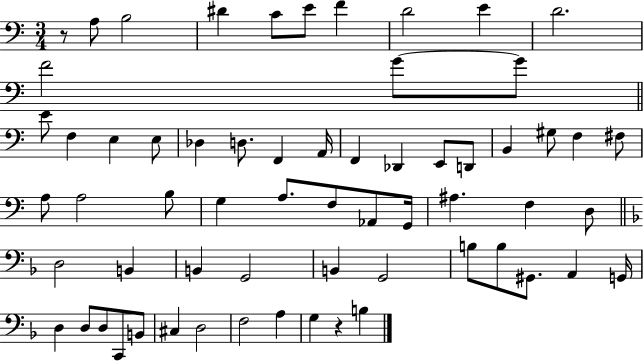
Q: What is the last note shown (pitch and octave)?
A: B3